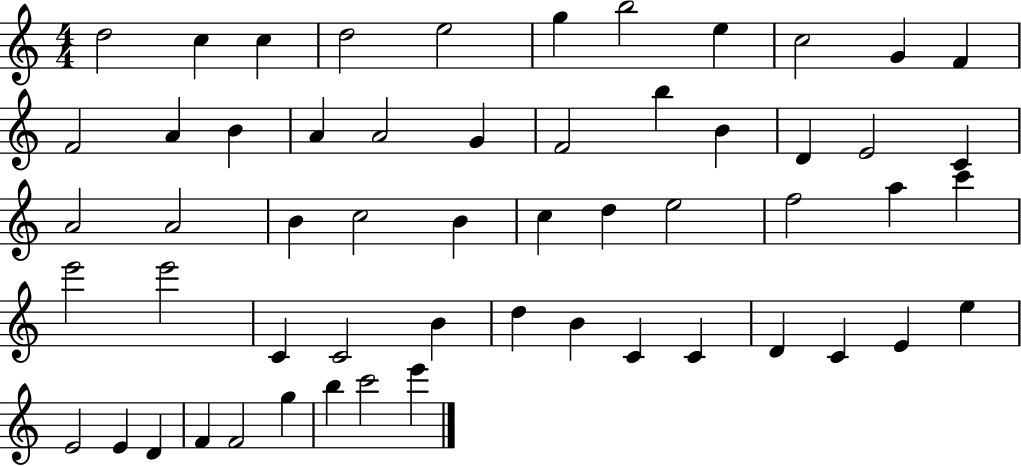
D5/h C5/q C5/q D5/h E5/h G5/q B5/h E5/q C5/h G4/q F4/q F4/h A4/q B4/q A4/q A4/h G4/q F4/h B5/q B4/q D4/q E4/h C4/q A4/h A4/h B4/q C5/h B4/q C5/q D5/q E5/h F5/h A5/q C6/q E6/h E6/h C4/q C4/h B4/q D5/q B4/q C4/q C4/q D4/q C4/q E4/q E5/q E4/h E4/q D4/q F4/q F4/h G5/q B5/q C6/h E6/q